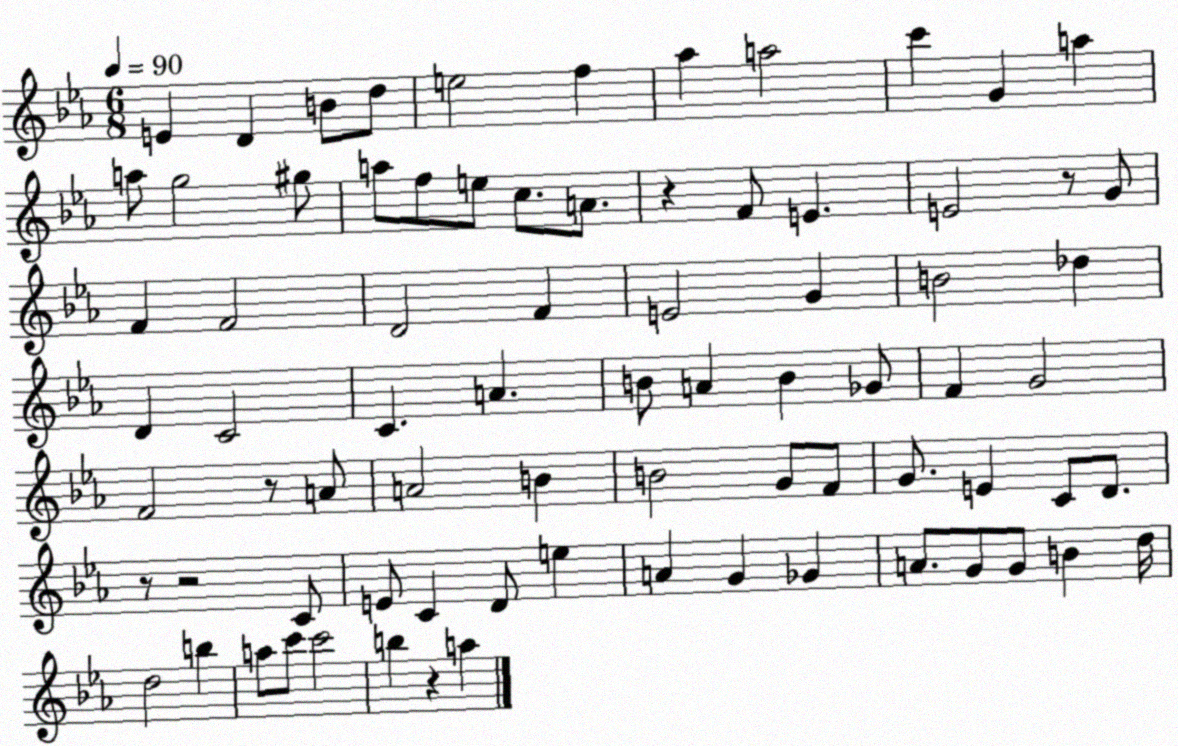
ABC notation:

X:1
T:
M:6/8
L:1/8
Q:1/4=90
K:Eb
=E2 D2 =B d | =e4 f2 | a2 =a4 | c'2 G2 =a2 |
=a g4 ^g | =a f =e c3/2 =A3/2 | z2 F =E3 | =E4 z G |
F2 F4 | D4 F2 | =E4 G2 | =B4 _d2 |
D2 C4 | C3 =A3 | =B =A2 =B2 _G | F2 G4 |
F4 z =A | =A4 =B2 | =B4 G F | G3/2 =E2 C D3/2 |
z z4 C | =E C2 D =e2 | =A2 G2 _G2 | =A3/2 G G =B2 d/2 |
d4 =b2 | =a c' c'4 | =b2 z2 =a2 |]